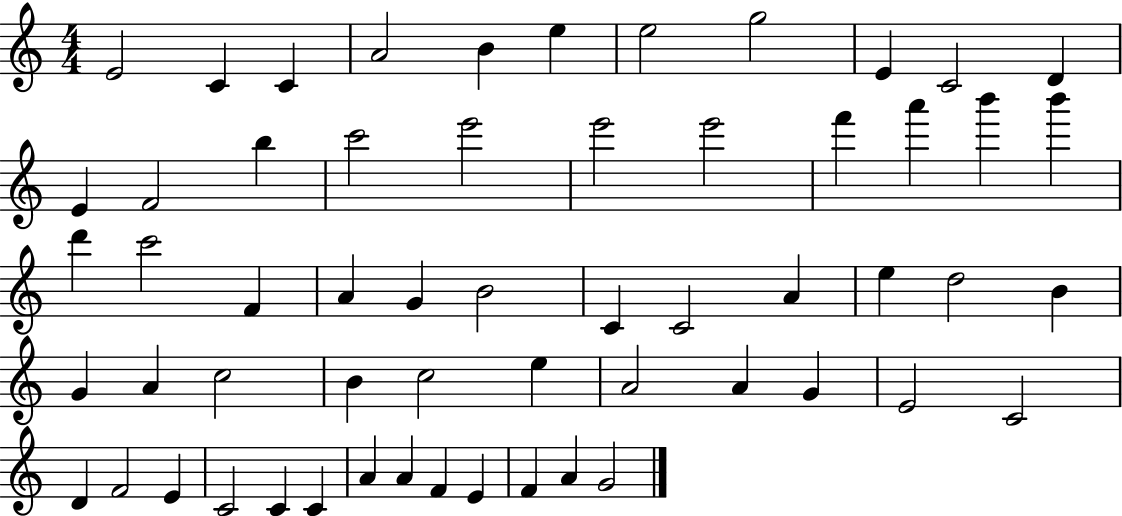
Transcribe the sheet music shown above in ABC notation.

X:1
T:
M:4/4
L:1/8
K:C
E4 C2 C2 | A4 B2 e2 | e4 g4 | E2 C4 D2 |
E2 F4 b2 | c'4 e'4 | e'4 e'4 | f'2 a'2 b'2 b'2 |
d'2 c'4 F2 | A2 G2 B4 | C2 C4 A2 | e2 d4 B2 |
G2 A2 c4 | B2 c4 e2 | A4 A2 G2 | E4 C4 |
D2 F4 E2 | C4 C2 C2 | A2 A2 F2 E2 | F2 A2 G4 |]